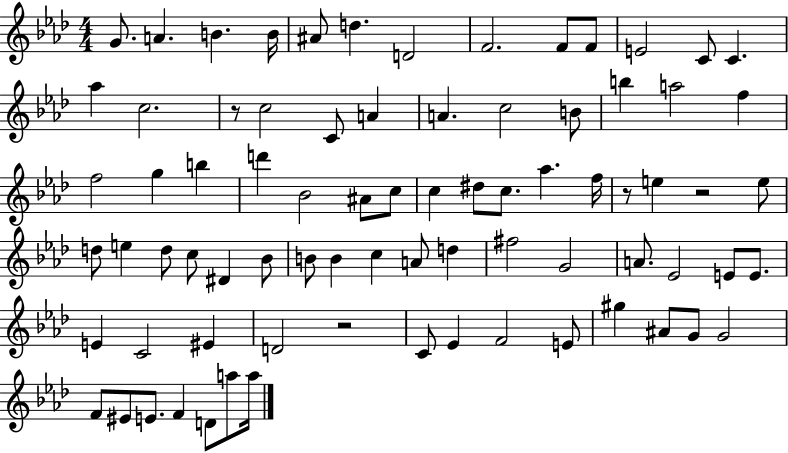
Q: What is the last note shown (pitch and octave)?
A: A5